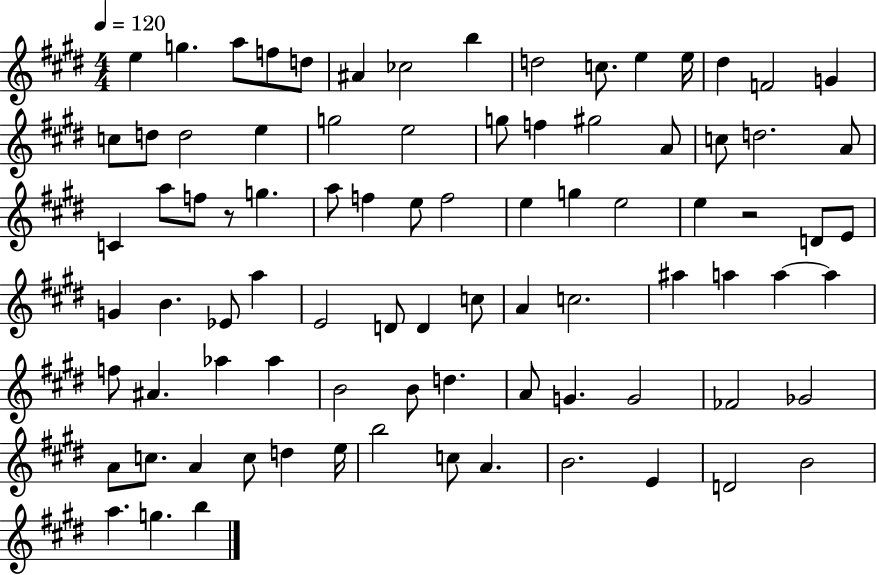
E5/q G5/q. A5/e F5/e D5/e A#4/q Cb5/h B5/q D5/h C5/e. E5/q E5/s D#5/q F4/h G4/q C5/e D5/e D5/h E5/q G5/h E5/h G5/e F5/q G#5/h A4/e C5/e D5/h. A4/e C4/q A5/e F5/e R/e G5/q. A5/e F5/q E5/e F5/h E5/q G5/q E5/h E5/q R/h D4/e E4/e G4/q B4/q. Eb4/e A5/q E4/h D4/e D4/q C5/e A4/q C5/h. A#5/q A5/q A5/q A5/q F5/e A#4/q. Ab5/q Ab5/q B4/h B4/e D5/q. A4/e G4/q. G4/h Fb4/h Gb4/h A4/e C5/e. A4/q C5/e D5/q E5/s B5/h C5/e A4/q. B4/h. E4/q D4/h B4/h A5/q. G5/q. B5/q